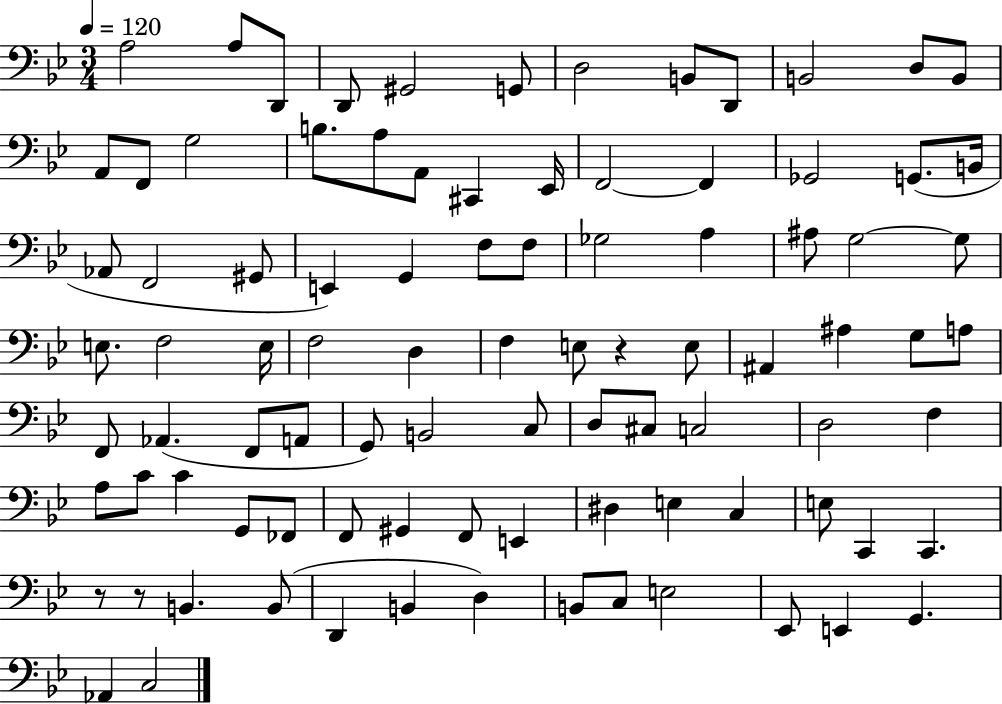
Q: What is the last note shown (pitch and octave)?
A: C3